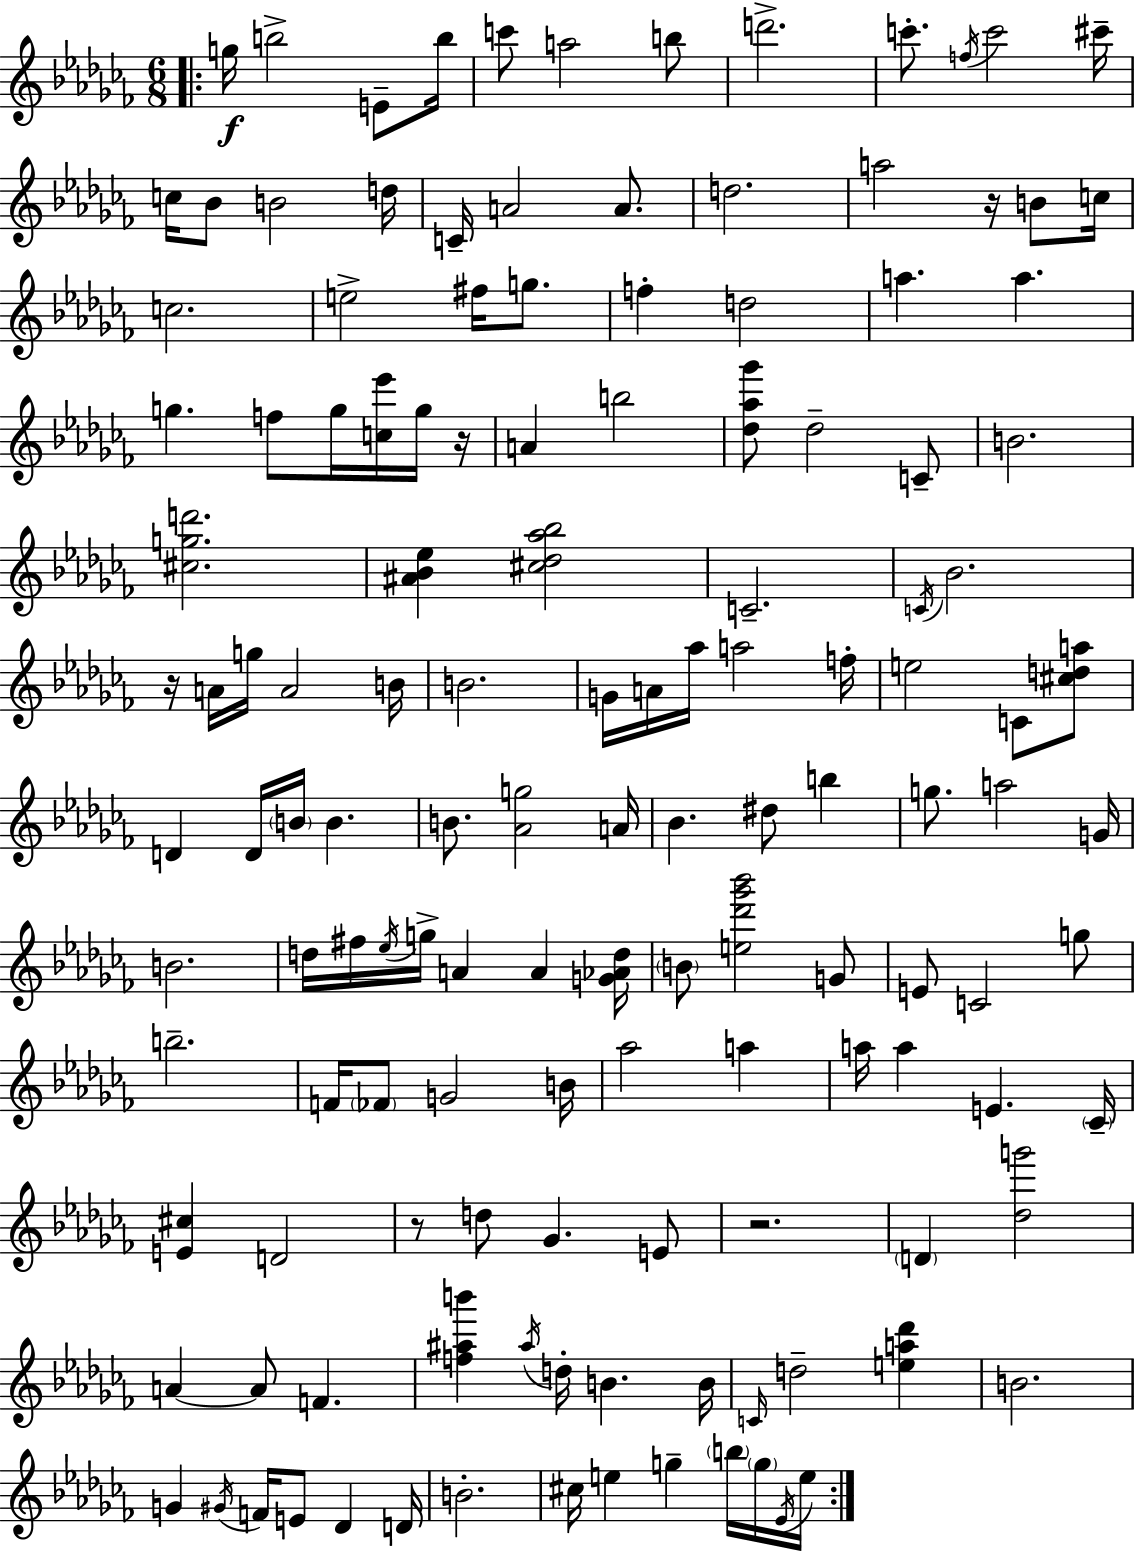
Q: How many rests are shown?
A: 5